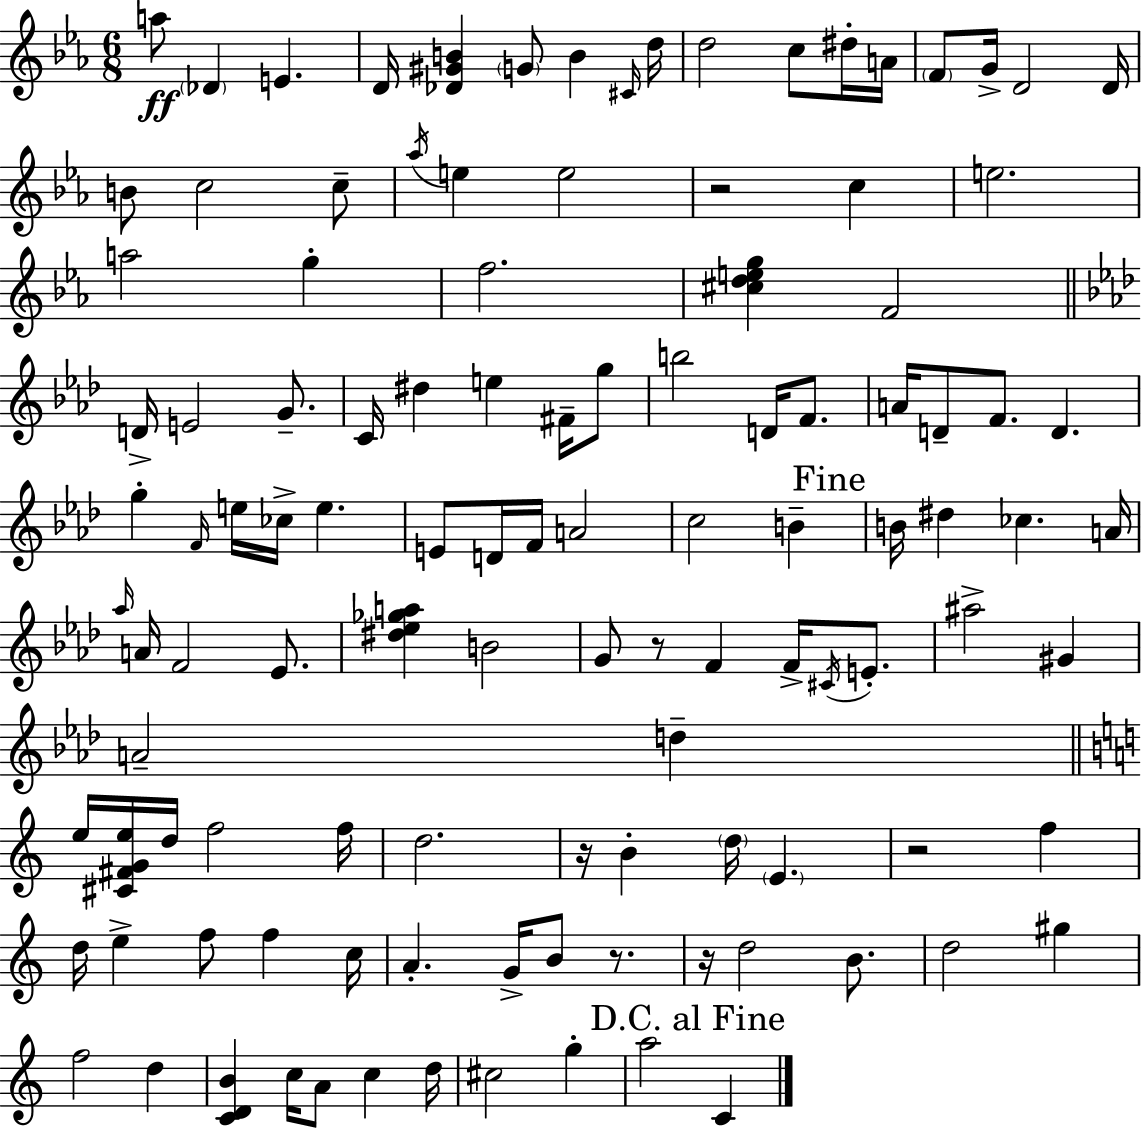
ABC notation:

X:1
T:
M:6/8
L:1/8
K:Eb
!ff!=a _D2 =E3 | D/2 [_D^G=B]2 =G =B2 {^C/2} =d/2 | d4 c .^d/2 =A/2 | F !accent!G/2 D4 D/2 |
=B c4 !tenuto!c | {/a/2} =e2 =e4 | z4 c2 | =e6 |
=a4 .g2 | f6 | [^cd=eg]2 F4 ||
K:Ab
!accent!=D/2 =E4 !tenuto!G3/2 | C/2 ^d2 =e2 !tenuto!^F/2 g | =b4 =D/2 F3/2 | =A/2 !tenuto!=D F3/2 =D3 |
.g2 {F/2} =e/2 !accent!_c/2 =e3 | =E =D/2 F/2 =A4 | c4 !tenuto!=B2 "^Fine"| =B/2 ^d2 _c3 =A/2 |
{a/2} =A/2 F4 E3/2 | [^de_g=a]2 =B4 | G z F2 !accent!F/2 {/^C/2} .=E3/2 | !accent!^a4 ^G2 |
!tenuto!=A4 !tenuto!=d2 ||
K:Am
e/2 [^C^FGe]/2 d/2 =f4 =f/2 | d6 | z/2 .B2 d/2 E3 | z4 f2 |
d/2 !accent!e2 f f2 c/2 | .A3 !accent!G/2 B z3/2 | z/2 d4 B3/2 | d4 ^g2 |
f4 d2 | [CDB]2 c/2 A c2 d/2 | ^c4 .g2 | a4 C2 "^D.C. al Fine"|]